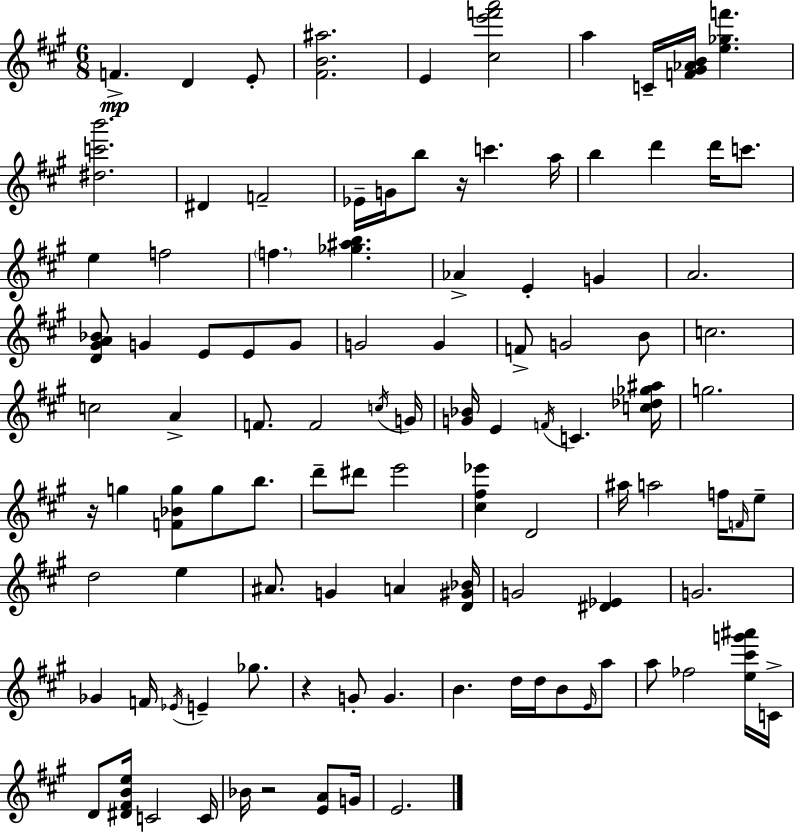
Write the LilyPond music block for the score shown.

{
  \clef treble
  \numericTimeSignature
  \time 6/8
  \key a \major
  f'4.->\mp d'4 e'8-. | <fis' b' ais''>2. | e'4 <cis'' e''' f''' a'''>2 | a''4 c'16-- <f' gis' aes' b'>16 <e'' ges'' f'''>4. | \break <dis'' c''' b'''>2. | dis'4 f'2-- | ees'16-- g'16 b''8 r16 c'''4. a''16 | b''4 d'''4 d'''16 c'''8. | \break e''4 f''2 | \parenthesize f''4. <ges'' ais'' b''>4. | aes'4-> e'4-. g'4 | a'2. | \break <d' gis' a' bes'>8 g'4 e'8 e'8 g'8 | g'2 g'4 | f'8-> g'2 b'8 | c''2. | \break c''2 a'4-> | f'8. f'2 \acciaccatura { c''16 } g'16 | <g' bes'>16 e'4 \acciaccatura { f'16 } c'4. <c'' des'' ges'' ais''>16 | g''2. | \break r16 g''4 <f' bes' g''>8 g''8 b''8. | d'''8-- dis'''8 e'''2 | <cis'' fis'' ees'''>4 d'2 | ais''16 a''2 f''16 \grace { f'16 } e''8-- | \break d''2 e''4 | ais'8. g'4 a'4 <d' gis' bes'>16 | g'2 <dis' ees'>4 | g'2. | \break ges'4 f'16 \acciaccatura { ees'16 } e'4-- ges''8. | r4 g'8-. g'4. | b'4. d''16 d''16 b'8 \grace { e'16 } a''8 | a''8 fes''2 <e'' cis''' g''' ais'''>16 c'16-> | \break d'8 <dis' fis' b' e''>16 c'2 c'16 | bes'16 r2 <e' a'>8 g'16 | e'2. | \bar "|."
}